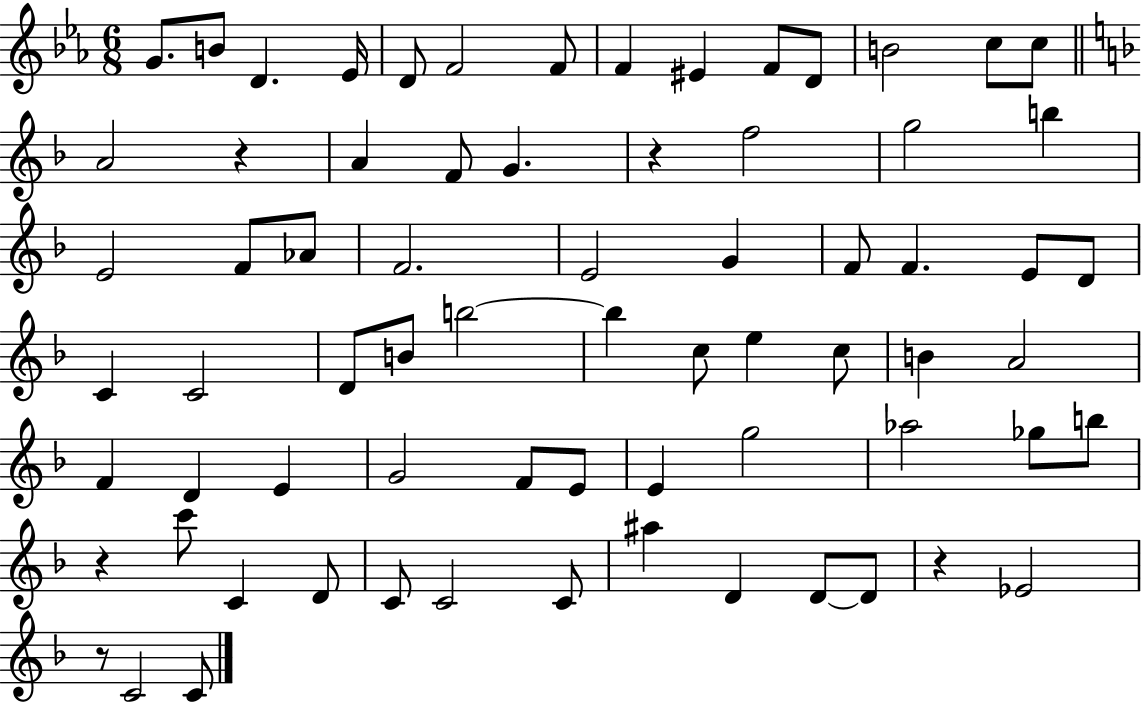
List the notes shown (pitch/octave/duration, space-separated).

G4/e. B4/e D4/q. Eb4/s D4/e F4/h F4/e F4/q E#4/q F4/e D4/e B4/h C5/e C5/e A4/h R/q A4/q F4/e G4/q. R/q F5/h G5/h B5/q E4/h F4/e Ab4/e F4/h. E4/h G4/q F4/e F4/q. E4/e D4/e C4/q C4/h D4/e B4/e B5/h B5/q C5/e E5/q C5/e B4/q A4/h F4/q D4/q E4/q G4/h F4/e E4/e E4/q G5/h Ab5/h Gb5/e B5/e R/q C6/e C4/q D4/e C4/e C4/h C4/e A#5/q D4/q D4/e D4/e R/q Eb4/h R/e C4/h C4/e